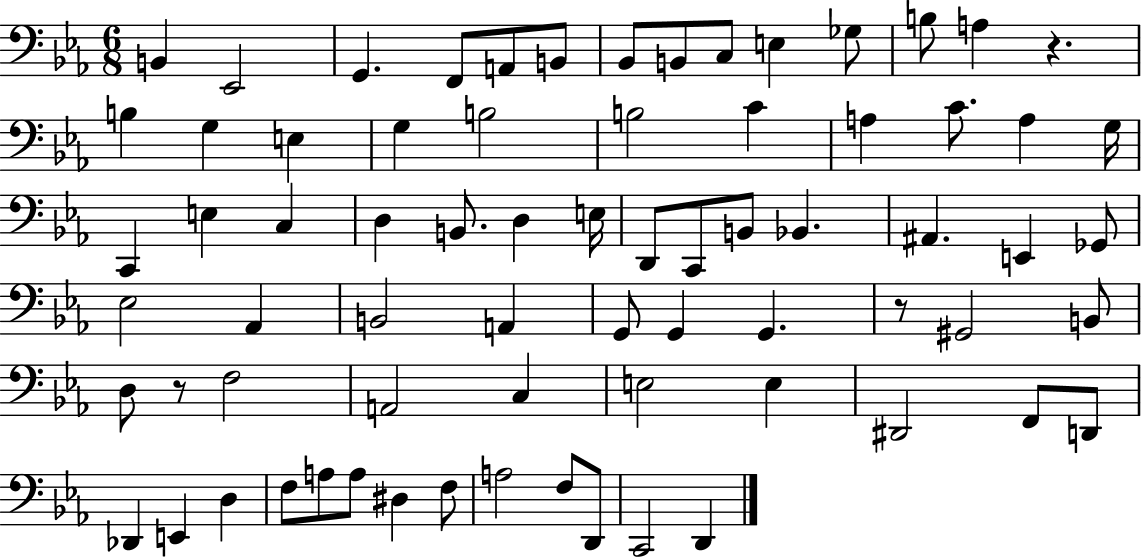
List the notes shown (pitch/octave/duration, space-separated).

B2/q Eb2/h G2/q. F2/e A2/e B2/e Bb2/e B2/e C3/e E3/q Gb3/e B3/e A3/q R/q. B3/q G3/q E3/q G3/q B3/h B3/h C4/q A3/q C4/e. A3/q G3/s C2/q E3/q C3/q D3/q B2/e. D3/q E3/s D2/e C2/e B2/e Bb2/q. A#2/q. E2/q Gb2/e Eb3/h Ab2/q B2/h A2/q G2/e G2/q G2/q. R/e G#2/h B2/e D3/e R/e F3/h A2/h C3/q E3/h E3/q D#2/h F2/e D2/e Db2/q E2/q D3/q F3/e A3/e A3/e D#3/q F3/e A3/h F3/e D2/e C2/h D2/q